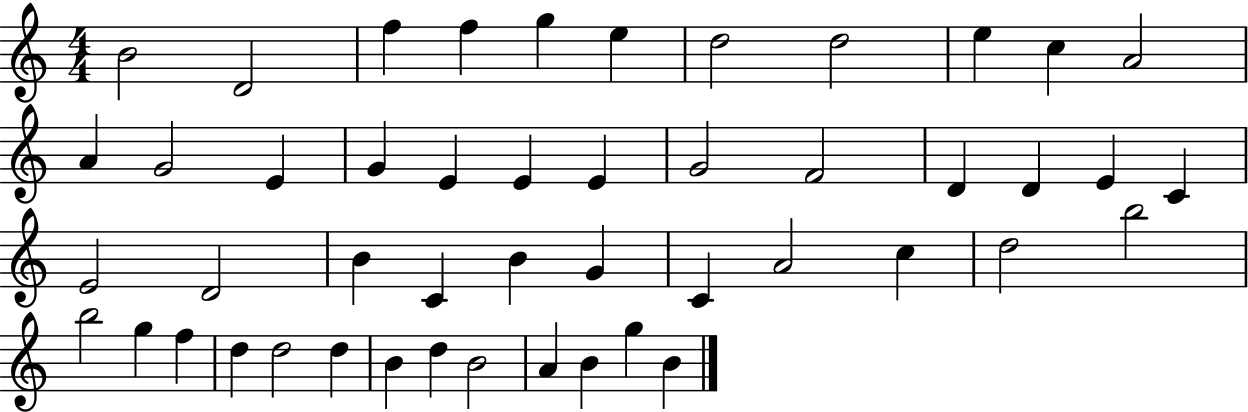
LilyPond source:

{
  \clef treble
  \numericTimeSignature
  \time 4/4
  \key c \major
  b'2 d'2 | f''4 f''4 g''4 e''4 | d''2 d''2 | e''4 c''4 a'2 | \break a'4 g'2 e'4 | g'4 e'4 e'4 e'4 | g'2 f'2 | d'4 d'4 e'4 c'4 | \break e'2 d'2 | b'4 c'4 b'4 g'4 | c'4 a'2 c''4 | d''2 b''2 | \break b''2 g''4 f''4 | d''4 d''2 d''4 | b'4 d''4 b'2 | a'4 b'4 g''4 b'4 | \break \bar "|."
}